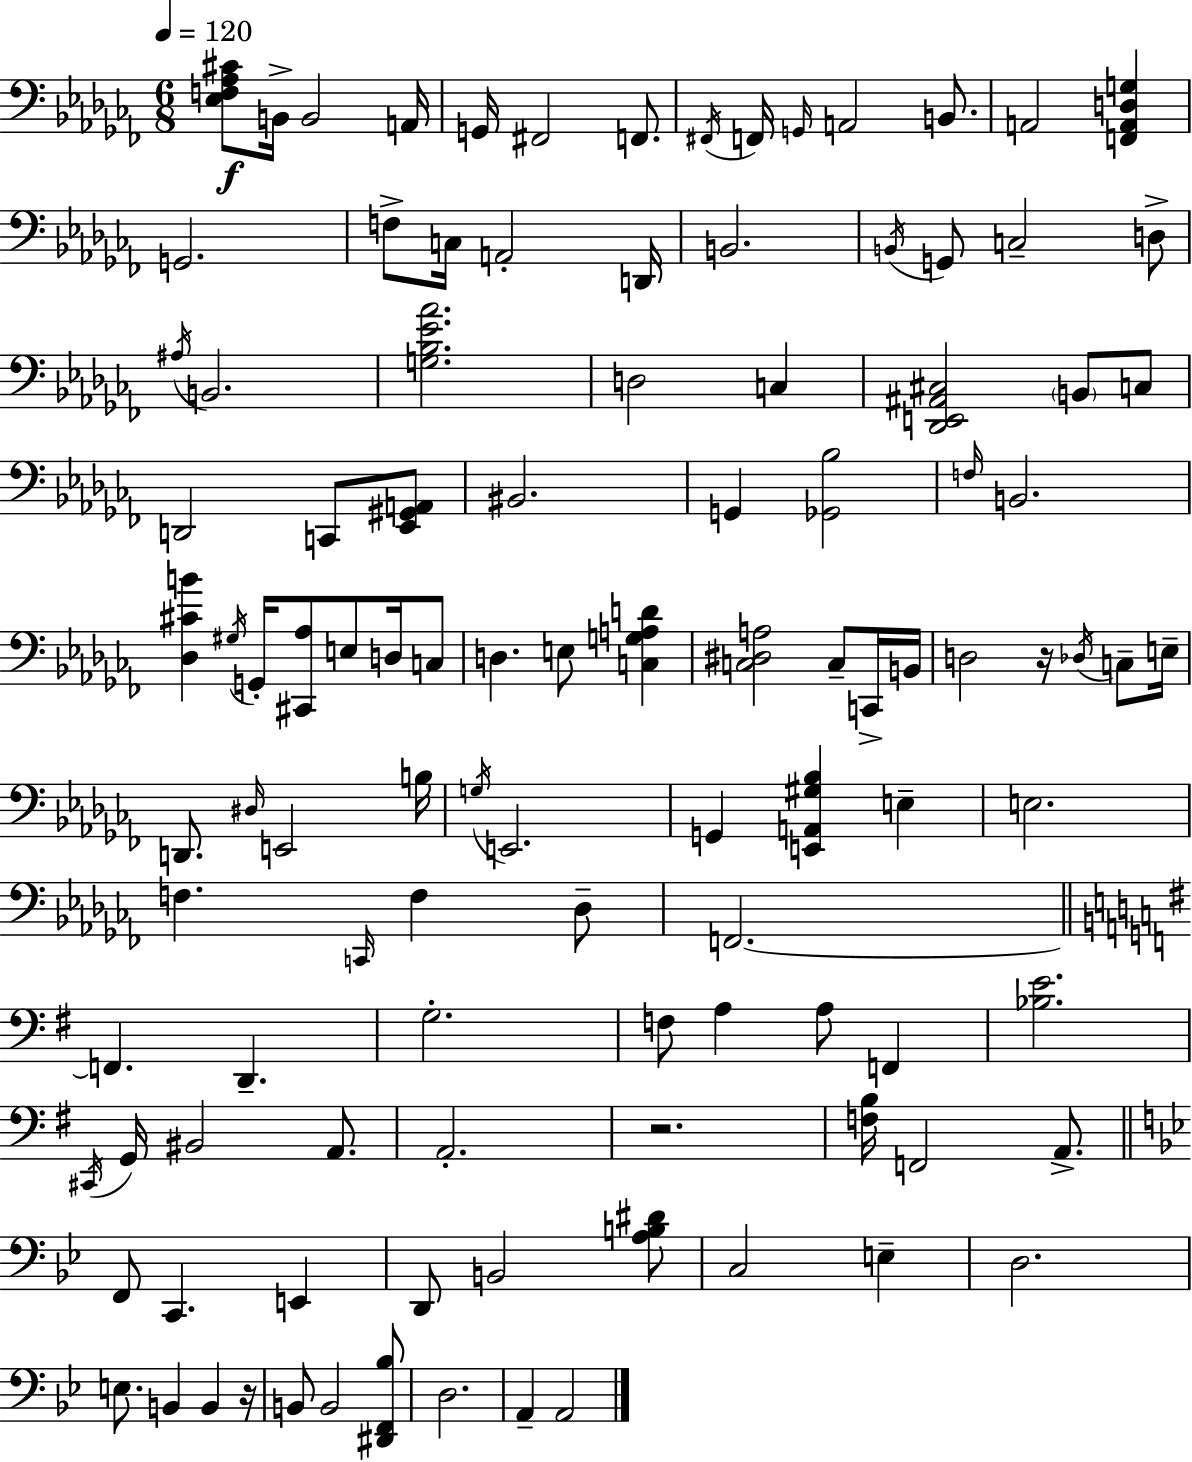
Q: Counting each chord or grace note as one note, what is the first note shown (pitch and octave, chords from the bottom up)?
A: [Eb3,F3,Ab3,C#4]